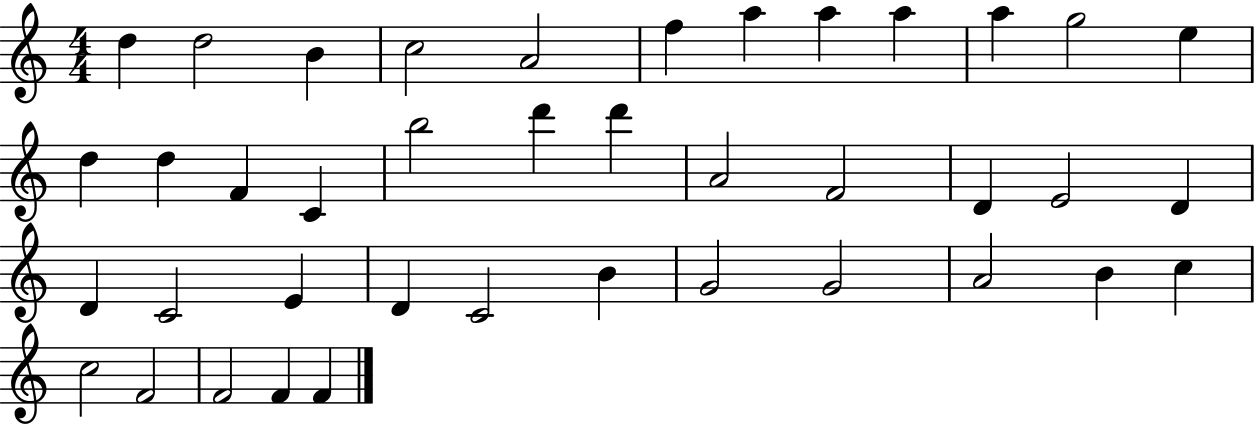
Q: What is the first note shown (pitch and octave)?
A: D5